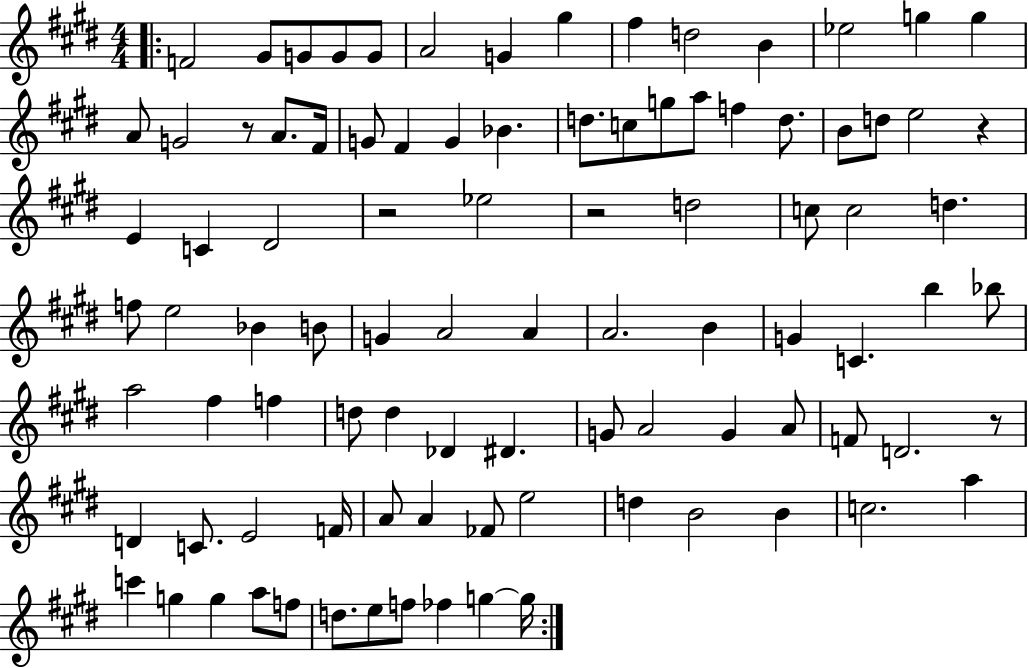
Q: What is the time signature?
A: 4/4